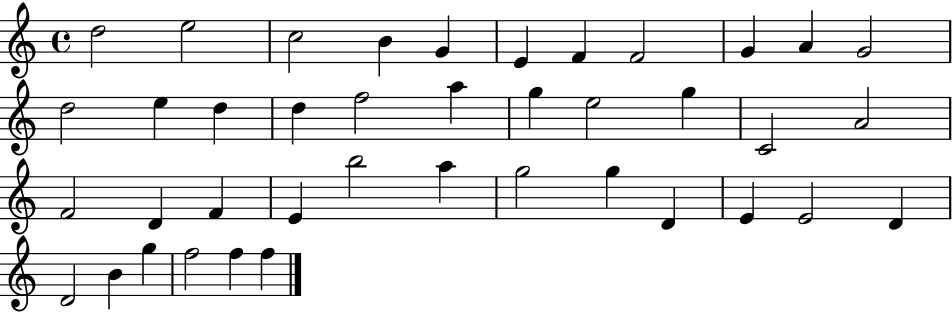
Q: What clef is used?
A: treble